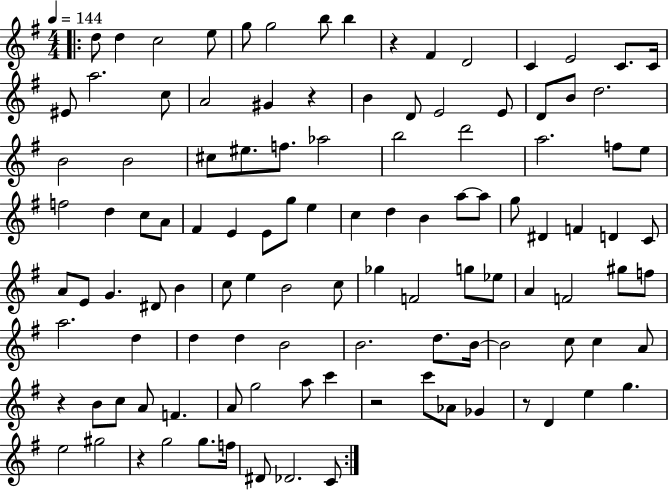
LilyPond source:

{
  \clef treble
  \numericTimeSignature
  \time 4/4
  \key g \major
  \tempo 4 = 144
  \repeat volta 2 { \bar ".|:" d''8 d''4 c''2 e''8 | g''8 g''2 b''8 b''4 | r4 fis'4 d'2 | c'4 e'2 c'8. c'16 | \break eis'8 a''2. c''8 | a'2 gis'4 r4 | b'4 d'8 e'2 e'8 | d'8 b'8 d''2. | \break b'2 b'2 | cis''8 eis''8. f''8. aes''2 | b''2 d'''2 | a''2. f''8 e''8 | \break f''2 d''4 c''8 a'8 | fis'4 e'4 e'8 g''8 e''4 | c''4 d''4 b'4 a''8~ a''8 | g''8 dis'4 f'4 d'4 c'8 | \break a'8 e'8 g'4. dis'8 b'4 | c''8 e''4 b'2 c''8 | ges''4 f'2 g''8 ees''8 | a'4 f'2 gis''8 f''8 | \break a''2. d''4 | d''4 d''4 b'2 | b'2. d''8. b'16~ | b'2 c''8 c''4 a'8 | \break r4 b'8 c''8 a'8 f'4. | a'8 g''2 a''8 c'''4 | r2 c'''8 aes'8 ges'4 | r8 d'4 e''4 g''4. | \break e''2 gis''2 | r4 g''2 g''8. f''16 | dis'8 des'2. c'8 | }
}